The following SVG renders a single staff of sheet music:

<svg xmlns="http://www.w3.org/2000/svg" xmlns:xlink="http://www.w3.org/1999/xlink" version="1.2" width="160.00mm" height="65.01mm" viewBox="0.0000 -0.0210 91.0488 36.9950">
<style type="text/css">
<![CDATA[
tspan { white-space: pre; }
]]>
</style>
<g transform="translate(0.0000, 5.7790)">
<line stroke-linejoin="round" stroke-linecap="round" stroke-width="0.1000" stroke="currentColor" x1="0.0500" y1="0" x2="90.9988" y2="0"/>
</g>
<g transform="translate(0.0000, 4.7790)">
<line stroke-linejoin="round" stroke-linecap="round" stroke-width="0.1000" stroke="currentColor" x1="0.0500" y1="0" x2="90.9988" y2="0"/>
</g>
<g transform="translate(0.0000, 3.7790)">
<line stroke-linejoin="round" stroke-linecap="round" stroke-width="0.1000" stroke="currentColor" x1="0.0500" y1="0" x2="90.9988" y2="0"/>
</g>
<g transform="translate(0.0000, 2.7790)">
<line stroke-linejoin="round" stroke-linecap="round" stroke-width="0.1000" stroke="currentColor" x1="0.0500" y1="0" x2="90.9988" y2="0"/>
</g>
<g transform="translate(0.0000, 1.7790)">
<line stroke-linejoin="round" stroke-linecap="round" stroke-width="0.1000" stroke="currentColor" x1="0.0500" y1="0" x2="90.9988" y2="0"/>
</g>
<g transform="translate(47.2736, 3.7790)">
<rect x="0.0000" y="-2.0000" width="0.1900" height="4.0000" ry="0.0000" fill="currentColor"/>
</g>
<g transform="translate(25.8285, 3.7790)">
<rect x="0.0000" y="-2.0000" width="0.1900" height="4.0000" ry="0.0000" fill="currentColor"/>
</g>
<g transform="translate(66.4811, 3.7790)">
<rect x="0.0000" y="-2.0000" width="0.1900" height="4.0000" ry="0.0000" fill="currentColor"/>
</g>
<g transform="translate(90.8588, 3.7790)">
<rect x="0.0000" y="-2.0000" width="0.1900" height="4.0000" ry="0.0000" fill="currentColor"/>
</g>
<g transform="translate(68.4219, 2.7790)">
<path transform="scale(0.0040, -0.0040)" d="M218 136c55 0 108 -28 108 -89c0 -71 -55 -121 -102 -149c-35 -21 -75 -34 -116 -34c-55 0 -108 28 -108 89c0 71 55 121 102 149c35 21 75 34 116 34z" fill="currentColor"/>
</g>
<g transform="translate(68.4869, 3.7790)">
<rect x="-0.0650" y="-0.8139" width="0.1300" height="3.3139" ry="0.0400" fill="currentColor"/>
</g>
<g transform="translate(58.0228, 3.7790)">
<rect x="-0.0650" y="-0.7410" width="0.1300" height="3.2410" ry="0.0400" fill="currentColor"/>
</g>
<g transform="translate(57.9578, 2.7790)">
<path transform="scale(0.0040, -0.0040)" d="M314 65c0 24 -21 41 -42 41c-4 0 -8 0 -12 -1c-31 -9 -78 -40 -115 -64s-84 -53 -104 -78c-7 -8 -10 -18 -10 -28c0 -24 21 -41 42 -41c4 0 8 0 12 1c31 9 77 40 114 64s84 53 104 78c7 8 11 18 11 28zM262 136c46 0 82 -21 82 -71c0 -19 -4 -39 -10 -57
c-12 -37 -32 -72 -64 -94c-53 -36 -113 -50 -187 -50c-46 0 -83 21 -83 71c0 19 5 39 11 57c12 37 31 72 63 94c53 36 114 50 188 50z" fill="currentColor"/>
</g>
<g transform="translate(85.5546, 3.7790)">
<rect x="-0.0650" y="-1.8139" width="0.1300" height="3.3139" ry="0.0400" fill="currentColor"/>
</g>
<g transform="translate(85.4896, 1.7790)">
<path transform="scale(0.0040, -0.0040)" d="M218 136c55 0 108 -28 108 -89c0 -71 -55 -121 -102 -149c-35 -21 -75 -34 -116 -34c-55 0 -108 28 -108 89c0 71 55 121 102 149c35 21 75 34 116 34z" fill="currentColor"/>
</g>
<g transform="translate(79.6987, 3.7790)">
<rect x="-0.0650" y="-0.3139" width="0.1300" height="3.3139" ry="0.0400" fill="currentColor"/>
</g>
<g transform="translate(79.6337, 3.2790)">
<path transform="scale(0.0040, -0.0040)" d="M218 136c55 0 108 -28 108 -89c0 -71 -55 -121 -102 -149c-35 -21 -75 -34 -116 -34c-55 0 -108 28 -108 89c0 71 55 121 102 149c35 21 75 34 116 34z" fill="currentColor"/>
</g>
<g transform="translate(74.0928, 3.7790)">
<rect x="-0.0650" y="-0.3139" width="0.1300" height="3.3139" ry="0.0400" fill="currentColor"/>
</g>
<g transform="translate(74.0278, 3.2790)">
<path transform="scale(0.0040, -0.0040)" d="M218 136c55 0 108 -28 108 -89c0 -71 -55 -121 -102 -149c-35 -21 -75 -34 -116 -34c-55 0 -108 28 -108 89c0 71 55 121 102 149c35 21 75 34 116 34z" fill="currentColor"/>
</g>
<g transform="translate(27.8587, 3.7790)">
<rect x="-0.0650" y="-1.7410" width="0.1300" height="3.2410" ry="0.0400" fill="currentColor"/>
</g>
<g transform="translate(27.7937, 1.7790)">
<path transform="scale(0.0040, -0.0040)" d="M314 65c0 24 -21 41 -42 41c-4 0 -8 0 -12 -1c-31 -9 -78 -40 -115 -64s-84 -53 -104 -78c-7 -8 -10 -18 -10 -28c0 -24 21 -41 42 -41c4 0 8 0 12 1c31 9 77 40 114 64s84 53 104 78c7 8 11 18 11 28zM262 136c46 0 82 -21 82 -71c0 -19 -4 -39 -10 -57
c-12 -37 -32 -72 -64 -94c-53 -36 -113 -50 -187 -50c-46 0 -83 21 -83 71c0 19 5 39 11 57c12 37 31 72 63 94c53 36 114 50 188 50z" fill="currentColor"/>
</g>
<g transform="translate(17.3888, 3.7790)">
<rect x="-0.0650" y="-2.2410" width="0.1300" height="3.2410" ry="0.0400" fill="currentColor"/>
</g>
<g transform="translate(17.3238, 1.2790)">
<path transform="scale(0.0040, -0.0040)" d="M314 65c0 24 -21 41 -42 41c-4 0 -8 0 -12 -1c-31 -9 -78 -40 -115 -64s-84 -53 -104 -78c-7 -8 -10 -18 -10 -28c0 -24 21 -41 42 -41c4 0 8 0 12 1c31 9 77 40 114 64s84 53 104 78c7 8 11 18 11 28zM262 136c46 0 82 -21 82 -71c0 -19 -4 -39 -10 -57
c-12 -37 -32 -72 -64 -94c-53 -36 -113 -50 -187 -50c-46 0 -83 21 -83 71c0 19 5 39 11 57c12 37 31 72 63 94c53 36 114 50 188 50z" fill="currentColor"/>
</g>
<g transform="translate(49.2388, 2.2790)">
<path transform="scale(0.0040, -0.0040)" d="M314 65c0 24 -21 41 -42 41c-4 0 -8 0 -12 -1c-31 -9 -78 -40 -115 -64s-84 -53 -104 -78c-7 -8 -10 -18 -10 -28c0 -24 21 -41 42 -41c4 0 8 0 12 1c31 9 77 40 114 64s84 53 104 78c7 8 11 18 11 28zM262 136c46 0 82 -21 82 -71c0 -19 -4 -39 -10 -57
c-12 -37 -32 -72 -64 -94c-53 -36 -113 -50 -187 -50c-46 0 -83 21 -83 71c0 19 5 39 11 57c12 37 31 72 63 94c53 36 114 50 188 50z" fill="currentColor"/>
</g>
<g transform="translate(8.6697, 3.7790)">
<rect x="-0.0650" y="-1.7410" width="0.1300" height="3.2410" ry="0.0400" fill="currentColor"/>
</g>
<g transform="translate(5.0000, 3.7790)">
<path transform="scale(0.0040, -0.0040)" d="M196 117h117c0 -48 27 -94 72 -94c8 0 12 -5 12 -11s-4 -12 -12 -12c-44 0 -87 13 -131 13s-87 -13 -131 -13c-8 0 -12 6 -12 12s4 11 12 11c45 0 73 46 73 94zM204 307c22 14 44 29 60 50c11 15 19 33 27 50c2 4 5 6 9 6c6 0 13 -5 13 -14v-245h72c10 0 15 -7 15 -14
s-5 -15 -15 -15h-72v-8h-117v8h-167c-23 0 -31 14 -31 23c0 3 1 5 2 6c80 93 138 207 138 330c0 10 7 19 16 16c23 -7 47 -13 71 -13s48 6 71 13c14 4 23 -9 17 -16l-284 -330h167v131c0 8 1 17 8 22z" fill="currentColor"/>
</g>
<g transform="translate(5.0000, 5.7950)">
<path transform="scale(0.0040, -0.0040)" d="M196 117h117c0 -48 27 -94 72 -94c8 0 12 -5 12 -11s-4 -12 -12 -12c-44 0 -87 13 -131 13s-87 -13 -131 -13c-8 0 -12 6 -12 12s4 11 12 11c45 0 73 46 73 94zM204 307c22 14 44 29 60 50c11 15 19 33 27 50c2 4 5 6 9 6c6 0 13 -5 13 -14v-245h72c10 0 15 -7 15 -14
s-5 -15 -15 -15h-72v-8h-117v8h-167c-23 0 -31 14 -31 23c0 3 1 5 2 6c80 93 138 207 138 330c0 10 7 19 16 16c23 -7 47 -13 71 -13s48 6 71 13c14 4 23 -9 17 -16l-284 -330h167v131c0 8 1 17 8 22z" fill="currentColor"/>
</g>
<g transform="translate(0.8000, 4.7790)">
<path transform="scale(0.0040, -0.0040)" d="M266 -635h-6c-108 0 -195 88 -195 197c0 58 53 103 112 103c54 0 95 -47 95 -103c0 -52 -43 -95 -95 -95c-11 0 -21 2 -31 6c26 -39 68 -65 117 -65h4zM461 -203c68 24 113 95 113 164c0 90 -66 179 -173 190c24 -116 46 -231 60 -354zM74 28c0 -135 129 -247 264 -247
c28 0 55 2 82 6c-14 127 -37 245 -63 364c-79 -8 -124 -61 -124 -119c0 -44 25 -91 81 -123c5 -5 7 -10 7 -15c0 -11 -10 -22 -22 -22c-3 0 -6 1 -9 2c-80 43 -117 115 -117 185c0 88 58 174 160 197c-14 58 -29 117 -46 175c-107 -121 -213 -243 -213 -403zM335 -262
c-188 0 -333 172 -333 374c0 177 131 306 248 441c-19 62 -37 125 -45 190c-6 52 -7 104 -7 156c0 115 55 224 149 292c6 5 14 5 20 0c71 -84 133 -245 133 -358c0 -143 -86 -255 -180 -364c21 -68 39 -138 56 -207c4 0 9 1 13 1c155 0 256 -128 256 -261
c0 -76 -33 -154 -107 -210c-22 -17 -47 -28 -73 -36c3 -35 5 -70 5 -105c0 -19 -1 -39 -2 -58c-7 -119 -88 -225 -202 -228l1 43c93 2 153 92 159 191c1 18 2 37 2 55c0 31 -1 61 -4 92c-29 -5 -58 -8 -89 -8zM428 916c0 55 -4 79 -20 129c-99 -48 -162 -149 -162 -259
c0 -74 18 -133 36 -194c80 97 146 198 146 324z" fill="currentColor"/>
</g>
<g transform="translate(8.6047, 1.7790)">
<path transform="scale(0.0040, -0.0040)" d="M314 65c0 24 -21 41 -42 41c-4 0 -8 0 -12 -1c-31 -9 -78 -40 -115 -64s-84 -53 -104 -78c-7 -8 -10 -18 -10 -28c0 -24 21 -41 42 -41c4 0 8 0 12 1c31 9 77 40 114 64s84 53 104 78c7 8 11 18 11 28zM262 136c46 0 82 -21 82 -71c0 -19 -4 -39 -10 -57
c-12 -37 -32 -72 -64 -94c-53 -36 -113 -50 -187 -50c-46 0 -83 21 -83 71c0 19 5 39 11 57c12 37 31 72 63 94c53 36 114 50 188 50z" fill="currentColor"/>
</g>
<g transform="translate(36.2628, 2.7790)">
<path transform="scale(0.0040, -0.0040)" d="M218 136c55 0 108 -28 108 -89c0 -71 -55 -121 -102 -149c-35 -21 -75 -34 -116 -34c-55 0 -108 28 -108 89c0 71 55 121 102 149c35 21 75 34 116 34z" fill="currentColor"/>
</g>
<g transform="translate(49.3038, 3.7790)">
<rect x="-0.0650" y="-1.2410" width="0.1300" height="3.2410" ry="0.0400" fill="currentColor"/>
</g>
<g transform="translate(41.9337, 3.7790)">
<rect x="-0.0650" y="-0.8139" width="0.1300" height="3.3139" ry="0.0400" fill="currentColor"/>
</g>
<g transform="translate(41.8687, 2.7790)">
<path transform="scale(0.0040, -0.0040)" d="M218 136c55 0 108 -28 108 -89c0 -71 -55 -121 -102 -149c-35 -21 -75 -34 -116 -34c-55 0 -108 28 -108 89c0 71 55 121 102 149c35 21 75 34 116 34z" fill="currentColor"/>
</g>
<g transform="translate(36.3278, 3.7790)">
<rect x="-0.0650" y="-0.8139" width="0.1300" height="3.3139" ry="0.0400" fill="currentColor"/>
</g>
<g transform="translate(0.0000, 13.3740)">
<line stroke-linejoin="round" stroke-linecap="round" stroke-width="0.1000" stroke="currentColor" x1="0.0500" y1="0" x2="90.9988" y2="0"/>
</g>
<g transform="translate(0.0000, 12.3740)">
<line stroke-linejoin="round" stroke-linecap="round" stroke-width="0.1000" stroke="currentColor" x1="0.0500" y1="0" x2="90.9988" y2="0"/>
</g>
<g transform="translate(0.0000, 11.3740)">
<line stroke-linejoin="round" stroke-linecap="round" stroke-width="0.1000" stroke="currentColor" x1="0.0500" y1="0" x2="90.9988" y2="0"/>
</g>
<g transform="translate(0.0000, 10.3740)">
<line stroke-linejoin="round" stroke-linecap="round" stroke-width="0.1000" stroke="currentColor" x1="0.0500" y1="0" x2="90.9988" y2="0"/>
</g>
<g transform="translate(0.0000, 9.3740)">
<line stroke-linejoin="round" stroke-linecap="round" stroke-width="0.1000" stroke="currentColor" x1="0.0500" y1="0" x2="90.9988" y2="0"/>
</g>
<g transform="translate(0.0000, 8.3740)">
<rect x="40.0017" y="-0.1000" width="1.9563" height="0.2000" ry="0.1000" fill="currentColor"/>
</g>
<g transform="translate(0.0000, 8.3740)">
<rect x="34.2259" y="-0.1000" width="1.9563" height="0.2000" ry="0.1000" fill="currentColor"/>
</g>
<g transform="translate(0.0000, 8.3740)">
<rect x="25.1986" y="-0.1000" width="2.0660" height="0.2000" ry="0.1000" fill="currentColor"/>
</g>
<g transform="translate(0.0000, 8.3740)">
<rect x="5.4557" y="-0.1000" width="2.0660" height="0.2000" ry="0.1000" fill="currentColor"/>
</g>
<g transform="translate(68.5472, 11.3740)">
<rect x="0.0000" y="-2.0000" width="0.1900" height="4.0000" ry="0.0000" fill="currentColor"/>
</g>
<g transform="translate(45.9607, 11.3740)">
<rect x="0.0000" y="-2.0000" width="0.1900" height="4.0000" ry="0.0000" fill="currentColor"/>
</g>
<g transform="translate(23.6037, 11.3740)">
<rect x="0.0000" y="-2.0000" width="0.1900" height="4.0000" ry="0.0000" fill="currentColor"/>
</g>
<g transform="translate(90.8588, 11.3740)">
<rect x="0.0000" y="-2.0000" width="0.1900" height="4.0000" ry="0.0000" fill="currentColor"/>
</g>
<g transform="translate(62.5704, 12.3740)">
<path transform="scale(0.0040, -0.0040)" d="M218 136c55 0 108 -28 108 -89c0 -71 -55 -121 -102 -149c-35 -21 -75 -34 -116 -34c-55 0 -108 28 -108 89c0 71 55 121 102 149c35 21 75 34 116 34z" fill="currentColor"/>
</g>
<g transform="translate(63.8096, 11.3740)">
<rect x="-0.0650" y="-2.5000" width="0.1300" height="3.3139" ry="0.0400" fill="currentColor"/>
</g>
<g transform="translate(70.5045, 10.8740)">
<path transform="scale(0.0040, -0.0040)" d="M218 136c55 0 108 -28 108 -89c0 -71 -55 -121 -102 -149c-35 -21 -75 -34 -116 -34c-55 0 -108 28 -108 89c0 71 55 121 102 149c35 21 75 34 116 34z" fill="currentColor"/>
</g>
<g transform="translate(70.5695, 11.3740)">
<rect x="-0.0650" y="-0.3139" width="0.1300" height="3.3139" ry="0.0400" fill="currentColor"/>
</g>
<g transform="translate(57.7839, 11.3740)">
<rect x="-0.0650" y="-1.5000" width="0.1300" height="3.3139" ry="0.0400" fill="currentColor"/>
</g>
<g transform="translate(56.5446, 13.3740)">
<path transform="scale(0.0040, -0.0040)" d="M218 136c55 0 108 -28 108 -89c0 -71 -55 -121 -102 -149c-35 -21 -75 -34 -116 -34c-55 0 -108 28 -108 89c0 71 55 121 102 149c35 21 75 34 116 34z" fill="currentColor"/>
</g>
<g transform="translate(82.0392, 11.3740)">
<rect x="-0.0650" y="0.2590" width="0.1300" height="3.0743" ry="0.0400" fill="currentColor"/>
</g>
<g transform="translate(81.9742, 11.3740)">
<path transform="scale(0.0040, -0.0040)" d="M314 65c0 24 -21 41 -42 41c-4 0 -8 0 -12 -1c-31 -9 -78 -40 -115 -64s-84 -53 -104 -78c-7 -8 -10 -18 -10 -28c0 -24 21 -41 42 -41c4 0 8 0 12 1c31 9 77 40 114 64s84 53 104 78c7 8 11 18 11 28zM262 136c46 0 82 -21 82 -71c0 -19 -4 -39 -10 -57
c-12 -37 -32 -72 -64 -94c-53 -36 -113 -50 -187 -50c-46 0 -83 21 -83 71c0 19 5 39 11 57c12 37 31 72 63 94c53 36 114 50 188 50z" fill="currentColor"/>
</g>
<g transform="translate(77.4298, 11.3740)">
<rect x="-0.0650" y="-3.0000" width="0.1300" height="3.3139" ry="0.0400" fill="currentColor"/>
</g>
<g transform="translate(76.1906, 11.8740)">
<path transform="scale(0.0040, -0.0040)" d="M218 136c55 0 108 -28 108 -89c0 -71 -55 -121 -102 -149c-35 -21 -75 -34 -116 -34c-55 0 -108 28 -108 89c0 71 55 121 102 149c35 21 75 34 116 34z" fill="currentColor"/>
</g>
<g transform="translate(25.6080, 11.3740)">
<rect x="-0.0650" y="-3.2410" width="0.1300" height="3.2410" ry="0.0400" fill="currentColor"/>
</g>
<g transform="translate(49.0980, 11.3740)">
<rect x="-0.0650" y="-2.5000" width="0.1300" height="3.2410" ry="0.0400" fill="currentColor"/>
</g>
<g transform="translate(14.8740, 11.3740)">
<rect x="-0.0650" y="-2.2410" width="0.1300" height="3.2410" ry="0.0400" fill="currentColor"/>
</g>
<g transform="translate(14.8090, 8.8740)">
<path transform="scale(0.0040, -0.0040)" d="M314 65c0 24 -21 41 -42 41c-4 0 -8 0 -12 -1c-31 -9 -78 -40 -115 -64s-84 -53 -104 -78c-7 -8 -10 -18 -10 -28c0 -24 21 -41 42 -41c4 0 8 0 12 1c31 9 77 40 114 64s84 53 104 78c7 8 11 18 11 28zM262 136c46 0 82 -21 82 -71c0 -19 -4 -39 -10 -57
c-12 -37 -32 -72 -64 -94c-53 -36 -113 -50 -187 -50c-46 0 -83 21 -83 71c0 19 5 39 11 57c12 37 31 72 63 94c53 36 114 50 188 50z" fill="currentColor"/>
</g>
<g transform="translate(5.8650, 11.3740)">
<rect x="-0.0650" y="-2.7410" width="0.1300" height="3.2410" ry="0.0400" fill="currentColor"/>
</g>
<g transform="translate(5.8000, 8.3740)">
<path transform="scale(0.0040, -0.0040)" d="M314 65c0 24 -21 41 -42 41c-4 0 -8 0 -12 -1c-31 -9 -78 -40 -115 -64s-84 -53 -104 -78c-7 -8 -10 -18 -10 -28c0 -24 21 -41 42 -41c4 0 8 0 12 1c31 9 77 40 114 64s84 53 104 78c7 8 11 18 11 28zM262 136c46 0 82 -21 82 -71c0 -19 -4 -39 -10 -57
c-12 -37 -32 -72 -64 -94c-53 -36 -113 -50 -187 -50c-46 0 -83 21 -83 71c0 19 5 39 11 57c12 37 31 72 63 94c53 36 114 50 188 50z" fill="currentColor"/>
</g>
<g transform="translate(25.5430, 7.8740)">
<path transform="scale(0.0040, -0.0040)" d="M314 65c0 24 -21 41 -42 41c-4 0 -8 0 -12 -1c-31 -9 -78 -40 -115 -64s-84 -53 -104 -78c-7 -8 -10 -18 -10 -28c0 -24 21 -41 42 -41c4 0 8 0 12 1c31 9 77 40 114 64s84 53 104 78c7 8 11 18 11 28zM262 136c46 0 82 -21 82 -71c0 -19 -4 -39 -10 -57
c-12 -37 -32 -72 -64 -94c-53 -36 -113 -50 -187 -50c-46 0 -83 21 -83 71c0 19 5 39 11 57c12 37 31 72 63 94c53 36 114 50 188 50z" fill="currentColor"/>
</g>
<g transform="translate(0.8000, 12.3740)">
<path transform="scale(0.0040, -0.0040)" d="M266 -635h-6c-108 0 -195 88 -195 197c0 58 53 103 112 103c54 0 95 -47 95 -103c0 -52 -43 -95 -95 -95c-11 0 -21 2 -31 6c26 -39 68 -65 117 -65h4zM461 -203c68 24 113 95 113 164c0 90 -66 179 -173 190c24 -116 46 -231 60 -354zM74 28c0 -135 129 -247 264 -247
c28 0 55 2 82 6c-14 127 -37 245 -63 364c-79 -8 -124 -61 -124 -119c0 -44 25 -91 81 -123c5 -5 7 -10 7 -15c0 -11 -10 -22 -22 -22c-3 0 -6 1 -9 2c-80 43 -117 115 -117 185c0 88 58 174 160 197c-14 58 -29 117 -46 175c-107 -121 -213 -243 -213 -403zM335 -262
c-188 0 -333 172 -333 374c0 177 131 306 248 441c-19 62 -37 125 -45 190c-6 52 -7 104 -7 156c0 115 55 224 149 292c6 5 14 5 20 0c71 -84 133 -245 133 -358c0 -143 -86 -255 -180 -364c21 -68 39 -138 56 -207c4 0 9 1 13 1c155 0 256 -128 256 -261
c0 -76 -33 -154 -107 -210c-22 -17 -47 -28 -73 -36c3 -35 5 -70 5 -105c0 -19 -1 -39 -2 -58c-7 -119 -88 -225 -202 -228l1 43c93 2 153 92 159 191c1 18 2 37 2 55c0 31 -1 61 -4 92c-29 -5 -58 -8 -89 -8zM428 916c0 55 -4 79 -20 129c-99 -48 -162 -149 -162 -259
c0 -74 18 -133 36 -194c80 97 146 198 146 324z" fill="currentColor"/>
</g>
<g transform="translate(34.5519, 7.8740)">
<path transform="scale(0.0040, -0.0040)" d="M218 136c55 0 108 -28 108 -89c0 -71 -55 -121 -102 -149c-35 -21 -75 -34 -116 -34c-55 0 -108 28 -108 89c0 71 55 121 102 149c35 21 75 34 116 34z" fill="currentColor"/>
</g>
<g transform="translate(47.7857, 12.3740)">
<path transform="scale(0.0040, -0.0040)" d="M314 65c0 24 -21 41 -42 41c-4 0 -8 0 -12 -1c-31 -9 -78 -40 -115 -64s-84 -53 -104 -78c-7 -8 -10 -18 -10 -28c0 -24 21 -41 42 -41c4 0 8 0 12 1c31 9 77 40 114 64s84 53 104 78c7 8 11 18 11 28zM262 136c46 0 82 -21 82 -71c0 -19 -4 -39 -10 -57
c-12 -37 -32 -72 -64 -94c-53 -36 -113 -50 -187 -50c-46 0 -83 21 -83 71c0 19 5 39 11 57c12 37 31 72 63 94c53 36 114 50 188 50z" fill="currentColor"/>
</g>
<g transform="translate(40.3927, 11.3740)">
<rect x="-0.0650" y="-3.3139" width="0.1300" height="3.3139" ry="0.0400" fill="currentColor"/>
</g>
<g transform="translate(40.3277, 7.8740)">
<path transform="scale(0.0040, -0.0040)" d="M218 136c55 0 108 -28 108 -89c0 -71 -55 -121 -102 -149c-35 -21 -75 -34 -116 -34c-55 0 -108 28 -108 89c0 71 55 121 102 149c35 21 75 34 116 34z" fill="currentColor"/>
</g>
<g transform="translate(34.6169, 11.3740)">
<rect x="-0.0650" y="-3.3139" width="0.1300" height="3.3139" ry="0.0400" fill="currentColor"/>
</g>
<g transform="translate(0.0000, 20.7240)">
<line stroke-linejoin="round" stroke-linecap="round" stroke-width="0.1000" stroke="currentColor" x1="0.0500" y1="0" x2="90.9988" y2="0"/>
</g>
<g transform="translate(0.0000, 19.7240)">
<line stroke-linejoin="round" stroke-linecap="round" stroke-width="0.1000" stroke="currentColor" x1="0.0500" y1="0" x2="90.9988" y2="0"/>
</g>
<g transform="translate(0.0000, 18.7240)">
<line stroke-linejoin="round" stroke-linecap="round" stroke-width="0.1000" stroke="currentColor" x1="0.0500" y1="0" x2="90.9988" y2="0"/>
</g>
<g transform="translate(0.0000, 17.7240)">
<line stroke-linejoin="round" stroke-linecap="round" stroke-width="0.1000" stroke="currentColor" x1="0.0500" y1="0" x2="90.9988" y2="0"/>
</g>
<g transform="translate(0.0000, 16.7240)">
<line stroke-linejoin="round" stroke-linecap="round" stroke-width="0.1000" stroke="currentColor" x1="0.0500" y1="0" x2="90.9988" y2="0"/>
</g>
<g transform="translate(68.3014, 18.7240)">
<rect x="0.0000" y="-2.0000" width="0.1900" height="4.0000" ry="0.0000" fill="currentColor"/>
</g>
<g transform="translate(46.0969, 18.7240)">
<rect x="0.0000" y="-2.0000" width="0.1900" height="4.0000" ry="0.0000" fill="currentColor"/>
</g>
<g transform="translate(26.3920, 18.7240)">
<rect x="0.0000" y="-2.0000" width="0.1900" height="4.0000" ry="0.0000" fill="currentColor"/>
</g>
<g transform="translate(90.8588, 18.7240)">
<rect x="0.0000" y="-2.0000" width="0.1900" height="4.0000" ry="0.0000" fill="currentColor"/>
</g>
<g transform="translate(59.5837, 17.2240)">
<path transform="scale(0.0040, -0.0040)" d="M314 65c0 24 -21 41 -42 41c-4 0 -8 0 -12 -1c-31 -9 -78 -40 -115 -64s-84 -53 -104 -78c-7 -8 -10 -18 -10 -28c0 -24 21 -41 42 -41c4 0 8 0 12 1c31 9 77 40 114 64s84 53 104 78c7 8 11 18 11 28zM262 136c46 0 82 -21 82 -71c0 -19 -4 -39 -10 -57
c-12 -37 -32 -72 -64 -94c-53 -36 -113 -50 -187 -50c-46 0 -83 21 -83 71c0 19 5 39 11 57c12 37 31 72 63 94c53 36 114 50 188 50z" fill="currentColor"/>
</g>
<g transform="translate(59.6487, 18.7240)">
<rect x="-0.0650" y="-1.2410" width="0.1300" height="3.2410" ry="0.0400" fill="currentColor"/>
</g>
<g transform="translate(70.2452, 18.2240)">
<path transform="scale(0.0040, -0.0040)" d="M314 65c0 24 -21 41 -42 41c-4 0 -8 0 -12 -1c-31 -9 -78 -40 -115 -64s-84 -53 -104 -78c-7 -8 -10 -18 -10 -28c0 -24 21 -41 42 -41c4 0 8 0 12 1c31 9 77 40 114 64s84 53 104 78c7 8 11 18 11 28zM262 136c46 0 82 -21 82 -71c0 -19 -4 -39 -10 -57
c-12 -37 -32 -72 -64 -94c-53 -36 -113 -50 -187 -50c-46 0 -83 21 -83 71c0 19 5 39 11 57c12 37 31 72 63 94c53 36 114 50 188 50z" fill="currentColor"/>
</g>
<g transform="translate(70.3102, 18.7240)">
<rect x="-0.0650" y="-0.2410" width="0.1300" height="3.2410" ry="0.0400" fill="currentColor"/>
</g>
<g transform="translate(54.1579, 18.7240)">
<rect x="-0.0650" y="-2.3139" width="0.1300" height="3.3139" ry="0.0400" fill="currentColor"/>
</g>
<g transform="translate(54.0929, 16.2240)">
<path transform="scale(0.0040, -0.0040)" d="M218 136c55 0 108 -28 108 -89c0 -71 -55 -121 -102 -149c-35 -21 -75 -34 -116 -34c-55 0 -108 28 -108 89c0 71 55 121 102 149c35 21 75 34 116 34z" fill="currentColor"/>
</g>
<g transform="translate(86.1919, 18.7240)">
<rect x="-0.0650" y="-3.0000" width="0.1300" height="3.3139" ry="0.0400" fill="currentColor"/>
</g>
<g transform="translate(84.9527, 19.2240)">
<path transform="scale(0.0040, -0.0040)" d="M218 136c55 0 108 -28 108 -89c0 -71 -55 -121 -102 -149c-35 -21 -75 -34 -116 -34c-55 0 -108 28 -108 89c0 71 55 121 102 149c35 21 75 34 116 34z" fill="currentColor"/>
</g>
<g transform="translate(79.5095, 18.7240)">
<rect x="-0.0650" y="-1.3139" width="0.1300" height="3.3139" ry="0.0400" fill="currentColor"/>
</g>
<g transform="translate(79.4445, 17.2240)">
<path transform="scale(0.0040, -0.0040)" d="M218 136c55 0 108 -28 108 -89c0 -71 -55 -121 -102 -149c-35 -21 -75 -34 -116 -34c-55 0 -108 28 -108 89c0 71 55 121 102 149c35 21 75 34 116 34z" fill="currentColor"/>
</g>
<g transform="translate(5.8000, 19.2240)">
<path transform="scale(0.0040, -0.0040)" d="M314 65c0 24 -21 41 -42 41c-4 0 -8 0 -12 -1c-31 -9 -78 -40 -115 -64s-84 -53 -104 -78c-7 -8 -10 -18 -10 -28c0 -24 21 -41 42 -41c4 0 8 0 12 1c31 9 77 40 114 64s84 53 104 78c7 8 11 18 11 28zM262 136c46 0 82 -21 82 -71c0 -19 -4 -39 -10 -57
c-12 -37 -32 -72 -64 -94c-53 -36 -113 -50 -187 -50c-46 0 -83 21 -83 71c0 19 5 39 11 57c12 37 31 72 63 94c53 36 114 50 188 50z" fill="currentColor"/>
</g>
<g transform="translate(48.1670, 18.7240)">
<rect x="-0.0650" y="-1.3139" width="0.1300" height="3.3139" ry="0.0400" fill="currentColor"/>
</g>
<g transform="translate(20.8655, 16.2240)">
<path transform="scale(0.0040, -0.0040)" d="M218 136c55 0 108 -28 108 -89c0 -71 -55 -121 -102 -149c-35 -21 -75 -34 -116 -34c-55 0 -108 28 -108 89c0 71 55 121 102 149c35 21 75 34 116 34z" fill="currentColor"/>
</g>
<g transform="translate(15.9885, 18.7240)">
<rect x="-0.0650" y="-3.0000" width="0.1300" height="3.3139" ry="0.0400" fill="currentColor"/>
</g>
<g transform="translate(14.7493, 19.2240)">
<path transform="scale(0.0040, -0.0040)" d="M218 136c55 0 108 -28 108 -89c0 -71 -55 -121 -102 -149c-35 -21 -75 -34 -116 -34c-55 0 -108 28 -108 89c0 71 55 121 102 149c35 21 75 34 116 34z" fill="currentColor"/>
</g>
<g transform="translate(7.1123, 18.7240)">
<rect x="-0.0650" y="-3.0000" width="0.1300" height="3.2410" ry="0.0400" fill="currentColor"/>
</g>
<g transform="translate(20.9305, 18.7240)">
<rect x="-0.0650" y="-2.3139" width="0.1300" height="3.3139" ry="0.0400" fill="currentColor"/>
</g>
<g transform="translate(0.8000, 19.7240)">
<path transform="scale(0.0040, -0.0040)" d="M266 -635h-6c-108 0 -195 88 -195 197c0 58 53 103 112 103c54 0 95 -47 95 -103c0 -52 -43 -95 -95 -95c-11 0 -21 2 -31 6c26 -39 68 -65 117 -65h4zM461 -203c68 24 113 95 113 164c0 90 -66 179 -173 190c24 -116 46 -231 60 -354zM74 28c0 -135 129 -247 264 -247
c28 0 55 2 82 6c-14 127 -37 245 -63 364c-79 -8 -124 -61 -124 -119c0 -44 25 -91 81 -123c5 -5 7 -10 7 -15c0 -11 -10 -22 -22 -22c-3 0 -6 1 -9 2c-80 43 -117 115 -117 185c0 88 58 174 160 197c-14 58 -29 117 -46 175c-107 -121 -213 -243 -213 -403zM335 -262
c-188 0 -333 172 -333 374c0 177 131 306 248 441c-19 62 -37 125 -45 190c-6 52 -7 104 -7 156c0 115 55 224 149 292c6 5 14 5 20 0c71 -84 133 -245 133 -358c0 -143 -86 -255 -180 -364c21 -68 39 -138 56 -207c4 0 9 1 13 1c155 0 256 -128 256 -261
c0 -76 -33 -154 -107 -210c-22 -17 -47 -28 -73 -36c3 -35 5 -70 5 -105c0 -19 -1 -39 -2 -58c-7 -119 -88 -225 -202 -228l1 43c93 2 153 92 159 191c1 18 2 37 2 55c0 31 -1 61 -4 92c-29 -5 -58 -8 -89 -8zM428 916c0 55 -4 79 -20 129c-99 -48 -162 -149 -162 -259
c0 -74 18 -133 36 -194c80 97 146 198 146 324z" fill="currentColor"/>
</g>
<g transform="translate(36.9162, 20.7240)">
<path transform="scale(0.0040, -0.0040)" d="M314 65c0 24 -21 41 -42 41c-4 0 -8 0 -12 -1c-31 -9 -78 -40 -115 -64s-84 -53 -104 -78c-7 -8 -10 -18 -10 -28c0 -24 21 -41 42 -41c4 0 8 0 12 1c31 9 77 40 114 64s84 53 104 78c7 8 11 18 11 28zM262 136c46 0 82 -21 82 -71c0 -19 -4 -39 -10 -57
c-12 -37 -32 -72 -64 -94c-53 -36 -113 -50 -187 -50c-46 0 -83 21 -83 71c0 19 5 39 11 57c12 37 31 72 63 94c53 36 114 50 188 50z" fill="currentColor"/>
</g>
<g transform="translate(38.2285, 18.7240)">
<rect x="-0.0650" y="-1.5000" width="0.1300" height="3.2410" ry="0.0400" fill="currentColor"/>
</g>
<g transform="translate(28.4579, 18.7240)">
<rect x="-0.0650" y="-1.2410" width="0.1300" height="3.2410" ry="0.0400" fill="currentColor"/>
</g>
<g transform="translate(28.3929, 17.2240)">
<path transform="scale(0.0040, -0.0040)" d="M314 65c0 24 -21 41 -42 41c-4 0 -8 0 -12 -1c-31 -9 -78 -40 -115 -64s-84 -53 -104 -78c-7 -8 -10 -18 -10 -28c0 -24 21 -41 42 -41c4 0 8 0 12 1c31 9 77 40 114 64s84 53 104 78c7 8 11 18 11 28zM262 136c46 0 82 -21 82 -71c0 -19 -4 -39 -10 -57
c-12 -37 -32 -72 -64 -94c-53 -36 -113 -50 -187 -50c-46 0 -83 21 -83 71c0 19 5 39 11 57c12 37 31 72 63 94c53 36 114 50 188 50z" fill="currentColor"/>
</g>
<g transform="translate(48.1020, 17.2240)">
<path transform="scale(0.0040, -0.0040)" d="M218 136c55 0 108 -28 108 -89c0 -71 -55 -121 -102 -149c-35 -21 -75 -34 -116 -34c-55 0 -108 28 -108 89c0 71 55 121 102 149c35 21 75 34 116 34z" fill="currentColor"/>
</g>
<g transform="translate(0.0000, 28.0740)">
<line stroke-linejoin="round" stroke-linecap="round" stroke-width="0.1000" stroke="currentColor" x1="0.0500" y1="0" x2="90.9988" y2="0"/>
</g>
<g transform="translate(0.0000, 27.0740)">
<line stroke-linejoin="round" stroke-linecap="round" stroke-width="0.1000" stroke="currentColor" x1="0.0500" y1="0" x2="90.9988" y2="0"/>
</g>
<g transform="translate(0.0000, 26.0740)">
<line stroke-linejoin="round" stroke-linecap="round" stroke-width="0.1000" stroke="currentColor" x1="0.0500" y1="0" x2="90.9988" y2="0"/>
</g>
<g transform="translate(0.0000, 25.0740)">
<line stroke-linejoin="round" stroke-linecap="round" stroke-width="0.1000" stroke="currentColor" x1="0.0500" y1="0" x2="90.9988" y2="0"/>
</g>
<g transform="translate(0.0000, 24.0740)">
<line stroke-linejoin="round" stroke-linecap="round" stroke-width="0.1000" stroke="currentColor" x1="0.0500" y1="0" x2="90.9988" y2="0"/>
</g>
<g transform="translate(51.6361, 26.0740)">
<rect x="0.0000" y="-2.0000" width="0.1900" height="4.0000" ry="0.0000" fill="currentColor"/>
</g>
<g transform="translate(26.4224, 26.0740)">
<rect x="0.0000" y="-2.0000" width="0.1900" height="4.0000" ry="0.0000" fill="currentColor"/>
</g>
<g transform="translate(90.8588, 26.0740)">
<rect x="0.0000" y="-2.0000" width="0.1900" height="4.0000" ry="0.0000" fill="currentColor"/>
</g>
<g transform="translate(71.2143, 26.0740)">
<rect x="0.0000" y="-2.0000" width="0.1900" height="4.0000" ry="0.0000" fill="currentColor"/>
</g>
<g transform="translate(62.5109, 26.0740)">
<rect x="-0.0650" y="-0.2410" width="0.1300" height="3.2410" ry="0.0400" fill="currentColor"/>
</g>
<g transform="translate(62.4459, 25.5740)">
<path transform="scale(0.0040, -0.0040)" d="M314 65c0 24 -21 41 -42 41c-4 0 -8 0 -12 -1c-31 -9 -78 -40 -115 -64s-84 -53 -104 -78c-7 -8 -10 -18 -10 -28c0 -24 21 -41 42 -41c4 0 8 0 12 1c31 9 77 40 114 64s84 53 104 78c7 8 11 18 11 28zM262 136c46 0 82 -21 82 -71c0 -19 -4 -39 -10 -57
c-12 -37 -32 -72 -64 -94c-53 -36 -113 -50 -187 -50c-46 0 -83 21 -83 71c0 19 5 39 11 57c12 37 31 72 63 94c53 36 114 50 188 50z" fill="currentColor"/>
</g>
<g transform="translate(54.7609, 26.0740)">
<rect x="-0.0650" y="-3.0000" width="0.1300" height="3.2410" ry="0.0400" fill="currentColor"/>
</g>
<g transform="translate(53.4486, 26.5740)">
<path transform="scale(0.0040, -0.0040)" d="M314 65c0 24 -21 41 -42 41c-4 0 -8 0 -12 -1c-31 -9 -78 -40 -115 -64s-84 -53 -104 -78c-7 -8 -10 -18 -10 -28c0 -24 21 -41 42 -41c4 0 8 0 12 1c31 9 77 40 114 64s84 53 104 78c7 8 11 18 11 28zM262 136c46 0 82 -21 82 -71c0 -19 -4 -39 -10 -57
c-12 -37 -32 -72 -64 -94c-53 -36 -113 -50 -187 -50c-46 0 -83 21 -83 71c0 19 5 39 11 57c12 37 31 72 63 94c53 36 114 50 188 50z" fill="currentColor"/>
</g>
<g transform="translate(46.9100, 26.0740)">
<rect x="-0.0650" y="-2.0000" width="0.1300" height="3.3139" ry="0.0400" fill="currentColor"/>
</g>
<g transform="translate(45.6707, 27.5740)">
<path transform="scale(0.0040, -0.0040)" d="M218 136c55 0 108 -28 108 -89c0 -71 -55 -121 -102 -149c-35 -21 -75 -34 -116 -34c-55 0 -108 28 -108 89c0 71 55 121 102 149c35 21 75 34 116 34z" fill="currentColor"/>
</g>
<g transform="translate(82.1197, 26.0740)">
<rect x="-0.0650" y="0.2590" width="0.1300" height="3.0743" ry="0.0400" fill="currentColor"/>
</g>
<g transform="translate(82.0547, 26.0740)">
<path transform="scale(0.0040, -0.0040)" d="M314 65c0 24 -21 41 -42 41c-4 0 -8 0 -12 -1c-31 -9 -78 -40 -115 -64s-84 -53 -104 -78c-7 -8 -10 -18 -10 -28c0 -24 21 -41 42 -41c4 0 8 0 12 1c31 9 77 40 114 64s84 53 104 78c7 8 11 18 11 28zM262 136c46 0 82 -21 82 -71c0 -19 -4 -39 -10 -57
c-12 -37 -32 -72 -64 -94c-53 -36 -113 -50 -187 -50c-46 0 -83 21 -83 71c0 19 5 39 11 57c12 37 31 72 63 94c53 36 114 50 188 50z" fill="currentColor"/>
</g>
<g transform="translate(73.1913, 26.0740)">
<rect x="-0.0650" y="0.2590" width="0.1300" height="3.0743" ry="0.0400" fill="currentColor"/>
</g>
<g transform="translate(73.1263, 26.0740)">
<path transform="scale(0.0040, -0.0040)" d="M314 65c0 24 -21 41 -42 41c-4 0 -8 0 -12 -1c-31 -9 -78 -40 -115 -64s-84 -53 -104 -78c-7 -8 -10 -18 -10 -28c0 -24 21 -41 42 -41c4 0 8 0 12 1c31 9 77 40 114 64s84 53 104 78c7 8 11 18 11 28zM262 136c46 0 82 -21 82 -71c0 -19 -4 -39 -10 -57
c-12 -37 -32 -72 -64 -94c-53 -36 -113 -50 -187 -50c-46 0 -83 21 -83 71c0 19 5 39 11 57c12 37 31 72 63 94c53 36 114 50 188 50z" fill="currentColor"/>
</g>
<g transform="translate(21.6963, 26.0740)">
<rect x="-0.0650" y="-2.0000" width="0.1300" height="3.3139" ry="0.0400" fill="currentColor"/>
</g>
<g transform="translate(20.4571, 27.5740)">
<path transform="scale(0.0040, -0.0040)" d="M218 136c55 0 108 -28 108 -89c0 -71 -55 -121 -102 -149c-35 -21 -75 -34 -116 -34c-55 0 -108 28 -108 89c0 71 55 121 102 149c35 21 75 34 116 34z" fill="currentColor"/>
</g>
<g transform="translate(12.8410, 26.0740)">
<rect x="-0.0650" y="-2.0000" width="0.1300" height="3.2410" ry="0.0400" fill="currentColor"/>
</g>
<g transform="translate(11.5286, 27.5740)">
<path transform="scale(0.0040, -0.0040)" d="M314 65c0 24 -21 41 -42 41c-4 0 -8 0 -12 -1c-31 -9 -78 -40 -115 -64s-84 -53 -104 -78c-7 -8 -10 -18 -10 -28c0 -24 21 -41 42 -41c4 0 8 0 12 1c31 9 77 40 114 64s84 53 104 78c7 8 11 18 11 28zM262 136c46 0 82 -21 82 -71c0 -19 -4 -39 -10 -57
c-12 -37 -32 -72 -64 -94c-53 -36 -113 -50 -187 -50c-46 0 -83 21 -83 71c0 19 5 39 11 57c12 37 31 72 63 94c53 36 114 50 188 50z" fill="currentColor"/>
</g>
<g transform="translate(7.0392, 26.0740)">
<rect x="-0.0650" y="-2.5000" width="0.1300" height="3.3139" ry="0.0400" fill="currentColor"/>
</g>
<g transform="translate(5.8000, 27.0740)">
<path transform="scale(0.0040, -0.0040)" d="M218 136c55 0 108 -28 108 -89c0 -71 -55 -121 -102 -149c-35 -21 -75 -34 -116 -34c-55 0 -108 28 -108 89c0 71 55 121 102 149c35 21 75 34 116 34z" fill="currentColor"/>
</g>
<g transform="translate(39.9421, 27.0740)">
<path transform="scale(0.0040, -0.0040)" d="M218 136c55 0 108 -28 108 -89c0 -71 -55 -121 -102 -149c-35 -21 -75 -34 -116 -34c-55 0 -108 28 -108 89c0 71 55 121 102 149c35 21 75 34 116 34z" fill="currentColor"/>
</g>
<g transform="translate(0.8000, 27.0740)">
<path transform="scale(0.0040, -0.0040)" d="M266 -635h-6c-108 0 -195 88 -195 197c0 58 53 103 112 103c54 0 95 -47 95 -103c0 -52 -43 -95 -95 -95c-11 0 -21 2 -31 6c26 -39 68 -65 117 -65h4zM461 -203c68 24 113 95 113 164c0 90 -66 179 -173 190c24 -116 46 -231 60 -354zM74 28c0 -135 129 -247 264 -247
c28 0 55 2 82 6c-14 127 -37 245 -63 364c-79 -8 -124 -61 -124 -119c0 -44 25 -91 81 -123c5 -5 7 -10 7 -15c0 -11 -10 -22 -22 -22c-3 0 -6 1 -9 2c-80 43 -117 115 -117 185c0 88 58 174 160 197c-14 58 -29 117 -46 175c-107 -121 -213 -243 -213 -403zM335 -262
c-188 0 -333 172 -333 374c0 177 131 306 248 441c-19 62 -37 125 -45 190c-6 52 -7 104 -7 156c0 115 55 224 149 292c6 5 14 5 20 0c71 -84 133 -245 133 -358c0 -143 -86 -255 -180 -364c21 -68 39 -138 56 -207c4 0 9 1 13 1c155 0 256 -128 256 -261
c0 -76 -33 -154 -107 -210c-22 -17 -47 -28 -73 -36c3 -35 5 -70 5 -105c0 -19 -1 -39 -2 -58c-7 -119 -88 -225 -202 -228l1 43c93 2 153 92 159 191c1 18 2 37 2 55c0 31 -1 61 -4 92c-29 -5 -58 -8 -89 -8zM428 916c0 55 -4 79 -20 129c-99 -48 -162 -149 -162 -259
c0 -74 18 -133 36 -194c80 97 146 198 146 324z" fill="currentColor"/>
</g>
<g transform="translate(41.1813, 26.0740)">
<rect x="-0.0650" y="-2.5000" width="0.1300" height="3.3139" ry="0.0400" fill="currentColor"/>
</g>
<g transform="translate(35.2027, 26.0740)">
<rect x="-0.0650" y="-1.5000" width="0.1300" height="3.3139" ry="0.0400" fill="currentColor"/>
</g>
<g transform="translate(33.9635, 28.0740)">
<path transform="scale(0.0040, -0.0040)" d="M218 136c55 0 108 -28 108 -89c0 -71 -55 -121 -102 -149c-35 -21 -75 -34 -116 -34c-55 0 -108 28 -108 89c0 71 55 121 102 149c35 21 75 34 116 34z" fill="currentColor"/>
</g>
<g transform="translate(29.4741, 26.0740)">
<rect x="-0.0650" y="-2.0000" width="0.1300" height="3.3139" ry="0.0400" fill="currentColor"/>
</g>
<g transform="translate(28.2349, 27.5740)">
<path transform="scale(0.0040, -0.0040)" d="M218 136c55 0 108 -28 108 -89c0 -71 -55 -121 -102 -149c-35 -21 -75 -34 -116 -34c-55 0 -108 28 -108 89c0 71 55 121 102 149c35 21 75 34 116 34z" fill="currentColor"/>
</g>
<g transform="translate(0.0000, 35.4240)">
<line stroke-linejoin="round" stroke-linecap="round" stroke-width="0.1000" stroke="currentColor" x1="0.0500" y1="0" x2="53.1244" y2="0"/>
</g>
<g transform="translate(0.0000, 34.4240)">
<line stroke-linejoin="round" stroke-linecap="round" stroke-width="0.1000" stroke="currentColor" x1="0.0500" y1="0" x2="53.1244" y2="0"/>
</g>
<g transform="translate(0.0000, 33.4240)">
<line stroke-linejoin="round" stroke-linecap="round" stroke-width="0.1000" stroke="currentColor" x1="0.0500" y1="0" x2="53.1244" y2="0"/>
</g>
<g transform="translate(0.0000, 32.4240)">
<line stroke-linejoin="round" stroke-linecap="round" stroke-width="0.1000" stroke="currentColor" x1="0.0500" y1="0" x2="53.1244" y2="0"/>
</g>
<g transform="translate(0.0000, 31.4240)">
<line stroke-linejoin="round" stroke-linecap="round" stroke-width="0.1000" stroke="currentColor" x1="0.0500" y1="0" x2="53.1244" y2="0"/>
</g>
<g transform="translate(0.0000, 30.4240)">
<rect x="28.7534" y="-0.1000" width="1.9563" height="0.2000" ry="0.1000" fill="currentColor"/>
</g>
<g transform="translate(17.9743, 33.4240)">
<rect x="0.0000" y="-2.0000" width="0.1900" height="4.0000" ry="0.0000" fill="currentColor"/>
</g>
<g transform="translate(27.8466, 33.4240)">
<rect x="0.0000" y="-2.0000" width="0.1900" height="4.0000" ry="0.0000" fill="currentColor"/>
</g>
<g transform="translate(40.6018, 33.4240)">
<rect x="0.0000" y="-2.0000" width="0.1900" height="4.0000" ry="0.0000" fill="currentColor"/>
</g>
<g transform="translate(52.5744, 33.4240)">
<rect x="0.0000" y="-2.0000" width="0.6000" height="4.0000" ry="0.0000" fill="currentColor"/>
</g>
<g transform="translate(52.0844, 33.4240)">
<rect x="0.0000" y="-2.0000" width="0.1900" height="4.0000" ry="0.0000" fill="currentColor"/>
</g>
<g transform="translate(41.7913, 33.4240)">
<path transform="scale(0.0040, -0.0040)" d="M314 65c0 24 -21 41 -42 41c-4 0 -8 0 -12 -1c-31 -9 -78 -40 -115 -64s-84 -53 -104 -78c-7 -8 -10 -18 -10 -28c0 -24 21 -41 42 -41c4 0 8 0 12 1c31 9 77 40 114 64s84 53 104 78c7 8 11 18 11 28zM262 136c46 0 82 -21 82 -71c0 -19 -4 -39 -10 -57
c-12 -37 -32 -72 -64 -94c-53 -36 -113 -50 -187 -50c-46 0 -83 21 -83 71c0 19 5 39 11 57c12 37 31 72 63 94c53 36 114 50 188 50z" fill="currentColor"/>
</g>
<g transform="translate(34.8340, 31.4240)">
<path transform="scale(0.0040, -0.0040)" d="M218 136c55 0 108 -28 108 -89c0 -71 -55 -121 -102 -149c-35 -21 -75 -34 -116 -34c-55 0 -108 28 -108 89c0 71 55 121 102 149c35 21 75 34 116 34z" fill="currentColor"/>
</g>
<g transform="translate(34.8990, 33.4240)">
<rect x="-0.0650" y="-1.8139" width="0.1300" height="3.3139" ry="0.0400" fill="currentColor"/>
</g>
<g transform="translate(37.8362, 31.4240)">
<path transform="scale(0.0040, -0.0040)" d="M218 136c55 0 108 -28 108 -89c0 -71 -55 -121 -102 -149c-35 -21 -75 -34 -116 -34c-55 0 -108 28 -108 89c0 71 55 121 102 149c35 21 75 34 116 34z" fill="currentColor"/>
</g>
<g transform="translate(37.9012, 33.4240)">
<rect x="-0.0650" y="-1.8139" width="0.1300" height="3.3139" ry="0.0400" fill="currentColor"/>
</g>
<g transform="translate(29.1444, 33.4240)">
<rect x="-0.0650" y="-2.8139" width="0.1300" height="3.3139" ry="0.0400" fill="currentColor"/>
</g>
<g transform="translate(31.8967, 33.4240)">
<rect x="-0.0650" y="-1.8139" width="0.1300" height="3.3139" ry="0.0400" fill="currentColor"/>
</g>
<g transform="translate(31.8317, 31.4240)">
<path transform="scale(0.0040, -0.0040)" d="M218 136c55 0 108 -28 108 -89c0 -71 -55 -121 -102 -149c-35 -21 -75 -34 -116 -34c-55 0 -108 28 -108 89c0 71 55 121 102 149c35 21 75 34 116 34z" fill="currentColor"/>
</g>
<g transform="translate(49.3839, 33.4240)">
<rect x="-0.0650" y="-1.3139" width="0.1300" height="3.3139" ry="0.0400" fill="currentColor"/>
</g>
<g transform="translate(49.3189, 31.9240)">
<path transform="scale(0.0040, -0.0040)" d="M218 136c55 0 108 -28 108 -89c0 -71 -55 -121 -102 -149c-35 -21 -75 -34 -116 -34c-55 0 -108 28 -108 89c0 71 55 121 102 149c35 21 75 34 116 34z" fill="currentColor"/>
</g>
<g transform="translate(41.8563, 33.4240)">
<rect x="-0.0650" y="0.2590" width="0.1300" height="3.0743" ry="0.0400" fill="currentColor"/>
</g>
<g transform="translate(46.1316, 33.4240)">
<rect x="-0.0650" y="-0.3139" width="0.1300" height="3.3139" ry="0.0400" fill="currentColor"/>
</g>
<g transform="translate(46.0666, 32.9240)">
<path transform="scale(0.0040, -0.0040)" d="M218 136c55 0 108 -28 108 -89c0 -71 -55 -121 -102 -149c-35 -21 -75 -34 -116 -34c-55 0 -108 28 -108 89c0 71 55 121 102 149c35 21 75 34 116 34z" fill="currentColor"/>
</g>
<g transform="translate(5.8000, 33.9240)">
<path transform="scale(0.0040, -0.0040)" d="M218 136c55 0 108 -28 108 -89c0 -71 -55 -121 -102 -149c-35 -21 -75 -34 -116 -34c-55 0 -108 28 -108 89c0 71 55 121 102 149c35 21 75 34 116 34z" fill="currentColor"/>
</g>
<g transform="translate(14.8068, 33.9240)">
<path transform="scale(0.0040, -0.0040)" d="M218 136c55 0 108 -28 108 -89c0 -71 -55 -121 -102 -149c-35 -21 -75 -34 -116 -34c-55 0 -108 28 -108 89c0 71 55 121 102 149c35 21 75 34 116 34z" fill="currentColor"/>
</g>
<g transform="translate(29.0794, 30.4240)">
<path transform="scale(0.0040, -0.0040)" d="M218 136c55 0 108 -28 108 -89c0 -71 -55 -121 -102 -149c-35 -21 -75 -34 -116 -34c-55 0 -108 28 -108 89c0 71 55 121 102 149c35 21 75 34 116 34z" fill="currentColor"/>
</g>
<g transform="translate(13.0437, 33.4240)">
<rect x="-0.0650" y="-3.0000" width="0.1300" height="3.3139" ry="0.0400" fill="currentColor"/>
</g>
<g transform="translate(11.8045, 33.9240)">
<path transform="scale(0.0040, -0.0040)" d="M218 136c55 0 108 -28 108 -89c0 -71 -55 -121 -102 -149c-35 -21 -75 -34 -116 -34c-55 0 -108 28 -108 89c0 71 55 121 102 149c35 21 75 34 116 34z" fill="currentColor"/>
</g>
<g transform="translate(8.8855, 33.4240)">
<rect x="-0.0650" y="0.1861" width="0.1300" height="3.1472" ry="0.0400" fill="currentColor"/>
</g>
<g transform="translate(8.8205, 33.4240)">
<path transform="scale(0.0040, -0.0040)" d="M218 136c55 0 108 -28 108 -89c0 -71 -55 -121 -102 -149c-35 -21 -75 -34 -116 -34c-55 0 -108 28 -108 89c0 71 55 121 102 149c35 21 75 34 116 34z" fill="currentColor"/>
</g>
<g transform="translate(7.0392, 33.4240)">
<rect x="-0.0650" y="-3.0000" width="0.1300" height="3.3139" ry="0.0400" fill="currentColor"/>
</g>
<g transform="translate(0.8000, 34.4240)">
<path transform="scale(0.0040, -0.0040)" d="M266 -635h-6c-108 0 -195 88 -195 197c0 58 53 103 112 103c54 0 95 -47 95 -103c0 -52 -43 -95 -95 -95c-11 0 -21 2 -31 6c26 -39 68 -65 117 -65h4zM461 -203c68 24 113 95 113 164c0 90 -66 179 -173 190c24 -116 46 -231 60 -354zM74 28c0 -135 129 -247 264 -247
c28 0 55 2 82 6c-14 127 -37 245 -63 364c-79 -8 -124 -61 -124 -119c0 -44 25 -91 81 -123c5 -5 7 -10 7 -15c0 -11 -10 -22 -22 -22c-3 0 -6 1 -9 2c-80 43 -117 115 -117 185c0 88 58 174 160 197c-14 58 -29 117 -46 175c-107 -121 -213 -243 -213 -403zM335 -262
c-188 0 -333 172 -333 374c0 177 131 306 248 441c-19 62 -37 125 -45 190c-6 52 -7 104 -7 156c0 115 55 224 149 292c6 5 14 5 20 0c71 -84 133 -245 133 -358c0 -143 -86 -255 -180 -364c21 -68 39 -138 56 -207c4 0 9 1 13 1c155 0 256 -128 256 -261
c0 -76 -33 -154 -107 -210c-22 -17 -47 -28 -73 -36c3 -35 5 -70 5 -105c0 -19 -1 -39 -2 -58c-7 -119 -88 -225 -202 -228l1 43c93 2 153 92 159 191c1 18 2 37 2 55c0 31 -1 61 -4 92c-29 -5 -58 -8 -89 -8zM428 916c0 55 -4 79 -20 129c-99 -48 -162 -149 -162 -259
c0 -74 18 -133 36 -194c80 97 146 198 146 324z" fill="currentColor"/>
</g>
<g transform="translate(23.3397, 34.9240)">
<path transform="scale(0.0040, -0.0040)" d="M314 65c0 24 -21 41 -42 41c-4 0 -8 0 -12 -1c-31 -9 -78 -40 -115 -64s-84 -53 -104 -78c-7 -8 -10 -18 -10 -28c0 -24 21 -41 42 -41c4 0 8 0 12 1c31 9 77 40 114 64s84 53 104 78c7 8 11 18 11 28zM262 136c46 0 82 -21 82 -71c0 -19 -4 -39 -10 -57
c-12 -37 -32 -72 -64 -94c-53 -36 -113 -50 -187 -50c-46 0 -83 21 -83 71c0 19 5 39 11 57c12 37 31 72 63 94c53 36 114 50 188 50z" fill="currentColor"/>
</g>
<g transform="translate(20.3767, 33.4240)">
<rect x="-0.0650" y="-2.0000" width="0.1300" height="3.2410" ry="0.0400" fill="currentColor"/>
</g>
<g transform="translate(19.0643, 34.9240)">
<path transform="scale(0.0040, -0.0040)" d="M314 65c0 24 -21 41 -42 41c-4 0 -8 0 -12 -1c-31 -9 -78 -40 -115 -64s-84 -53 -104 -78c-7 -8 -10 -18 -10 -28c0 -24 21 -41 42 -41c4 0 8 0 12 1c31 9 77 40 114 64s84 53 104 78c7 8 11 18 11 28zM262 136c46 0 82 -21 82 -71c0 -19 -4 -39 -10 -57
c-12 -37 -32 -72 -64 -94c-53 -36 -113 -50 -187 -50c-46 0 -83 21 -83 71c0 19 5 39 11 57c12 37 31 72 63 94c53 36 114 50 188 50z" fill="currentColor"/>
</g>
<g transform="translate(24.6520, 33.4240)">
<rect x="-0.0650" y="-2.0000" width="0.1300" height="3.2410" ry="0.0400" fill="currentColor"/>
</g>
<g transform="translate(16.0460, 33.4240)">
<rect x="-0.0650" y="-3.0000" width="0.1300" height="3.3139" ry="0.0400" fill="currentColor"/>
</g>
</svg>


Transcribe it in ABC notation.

X:1
T:
M:4/4
L:1/8
K:C
f4 g4 | f4 d2 d2 | e4 d4 | d2 c2 c2 f2 |
a4 g4 | b4 b2 b2 | G4 E2 G2 | c2 A2 B4 |
A4 A2 g2 | e4 E4 | e2 g2 e4 | c4 e2 A2 |
G2 F4 F2 | F2 E2 G2 F2 | A4 c4 | B4 B4 |
A2 B2 A2 A2 | F4 F4 | a2 f2 f2 f2 | B4 c2 e2 |]